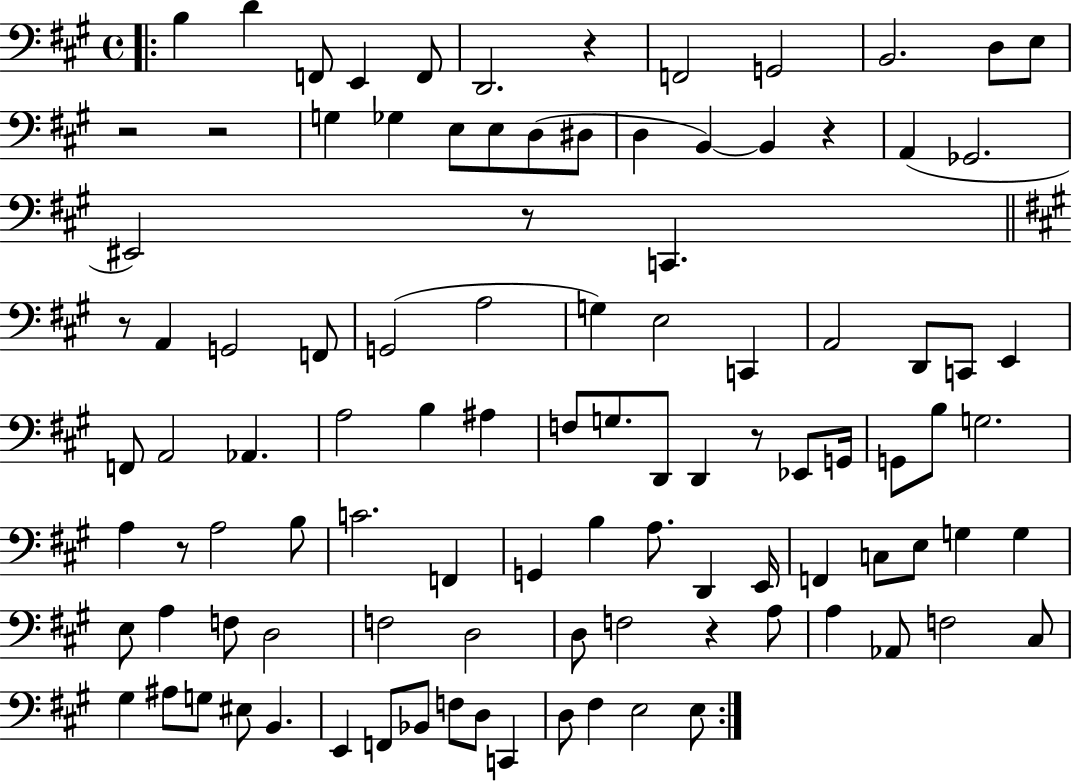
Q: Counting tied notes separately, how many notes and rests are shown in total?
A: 103